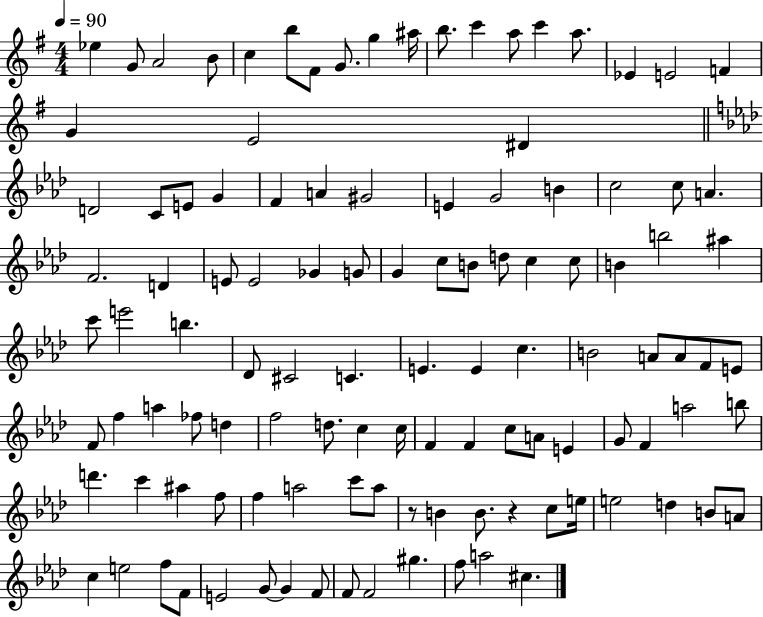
X:1
T:
M:4/4
L:1/8
Q:1/4=90
K:G
_e2 G A4 B | c2 b F G3/2 g2 ^a/2 | b3/2 c'2 a c'2 a3/2 | _E2 =E4 =F2 |
G2 E4 ^D2 ||
K:Fm
=D4 C =E G2 | F2 =A2 ^G4 | =E2 G4 =B2 | c4 c =A3 |
F6 =D2 | =E =E4 _G2 =G | G2 c =B =d c2 c | =B2 =b4 ^a2 |
c' =e'4 =b3 | D ^C4 =C3 | =E3 =E2 c3 | =B4 =A =A F =E |
F f2 =a2 _f =d2 | f4 =d3/2 c2 c/2 | F2 F2 c =A =E2 | G F2 =a4 =b |
=d'3 c'2 ^a2 f | f2 =a4 c' =a | z =B2 =B3/2 z2 c =e/2 | =e4 =d2 =B =A |
c2 =e4 f F | =E4 G- G2 F | F F4 ^g3 | f =a4 ^c3 |]